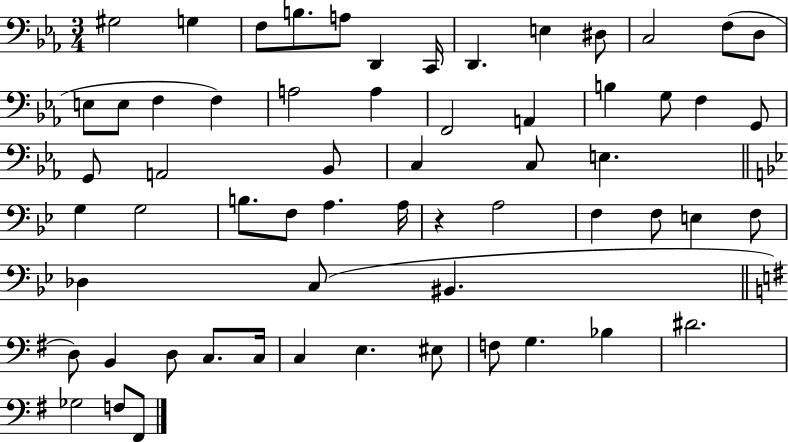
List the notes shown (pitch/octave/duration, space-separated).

G#3/h G3/q F3/e B3/e. A3/e D2/q C2/s D2/q. E3/q D#3/e C3/h F3/e D3/e E3/e E3/e F3/q F3/q A3/h A3/q F2/h A2/q B3/q G3/e F3/q G2/e G2/e A2/h Bb2/e C3/q C3/e E3/q. G3/q G3/h B3/e. F3/e A3/q. A3/s R/q A3/h F3/q F3/e E3/q F3/e Db3/q C3/e B#2/q. D3/e B2/q D3/e C3/e. C3/s C3/q E3/q. E#3/e F3/e G3/q. Bb3/q D#4/h. Gb3/h F3/e F#2/e